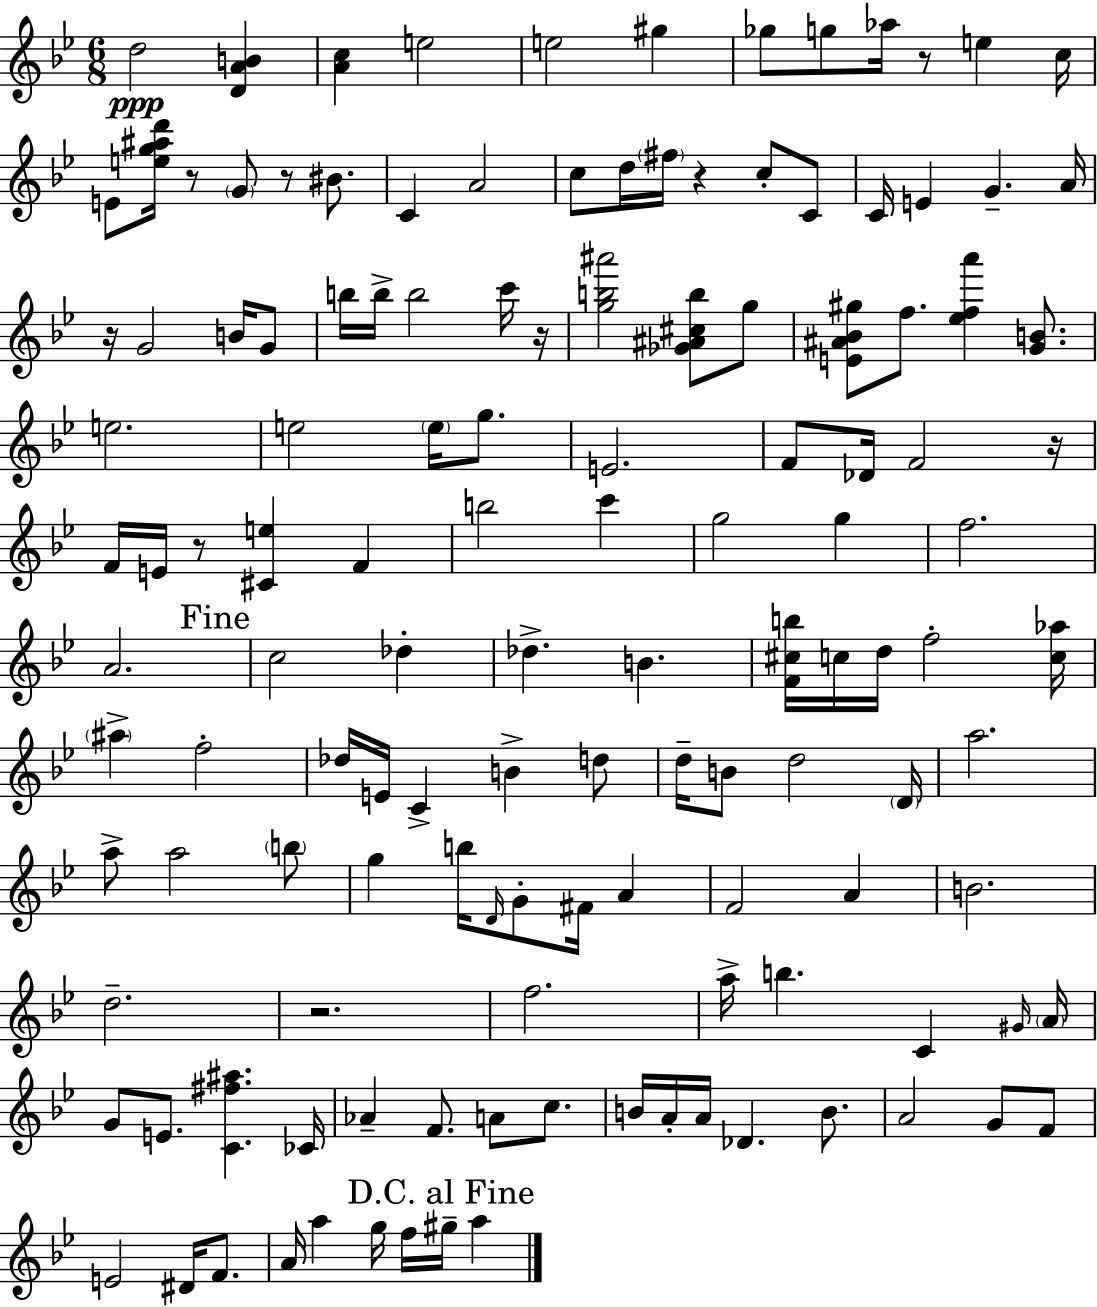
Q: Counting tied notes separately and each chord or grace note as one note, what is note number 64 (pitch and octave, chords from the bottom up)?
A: C5